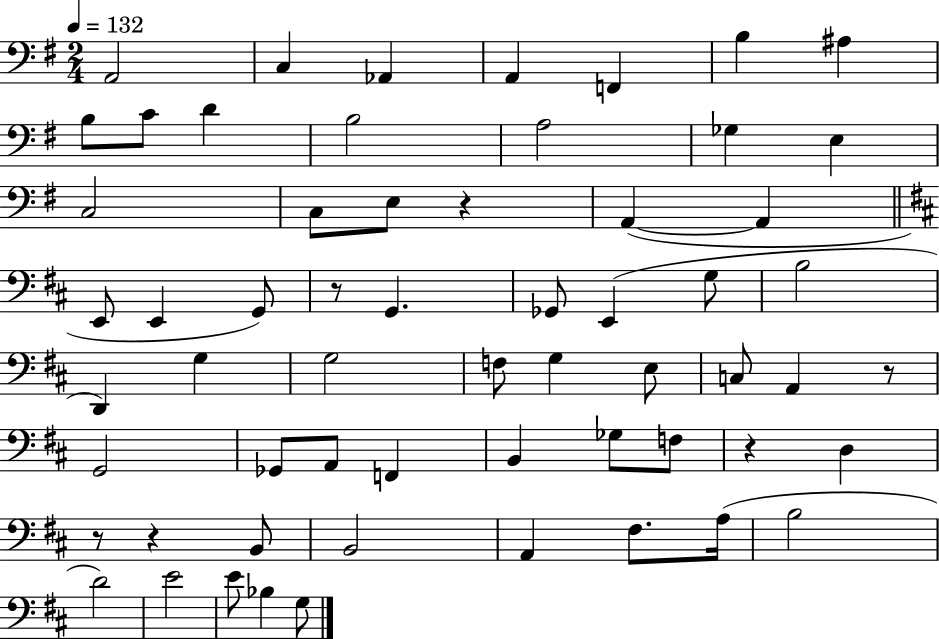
A2/h C3/q Ab2/q A2/q F2/q B3/q A#3/q B3/e C4/e D4/q B3/h A3/h Gb3/q E3/q C3/h C3/e E3/e R/q A2/q A2/q E2/e E2/q G2/e R/e G2/q. Gb2/e E2/q G3/e B3/h D2/q G3/q G3/h F3/e G3/q E3/e C3/e A2/q R/e G2/h Gb2/e A2/e F2/q B2/q Gb3/e F3/e R/q D3/q R/e R/q B2/e B2/h A2/q F#3/e. A3/s B3/h D4/h E4/h E4/e Bb3/q G3/e